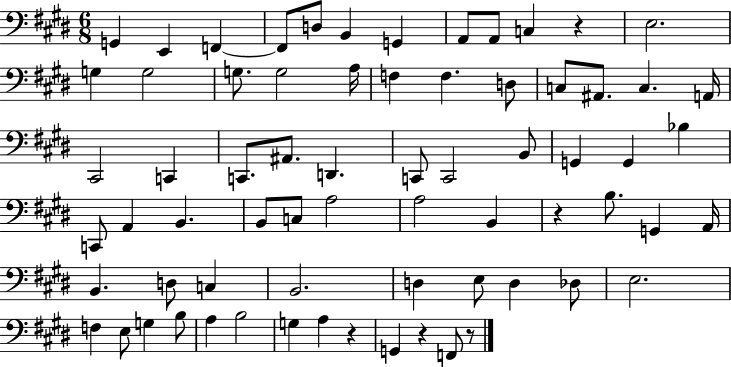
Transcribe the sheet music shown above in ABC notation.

X:1
T:
M:6/8
L:1/8
K:E clef=bass
=G,,2 E,,2 =F,,2- | =F,, =D, B,,2 =G,,2 | A,, A,, =C,2 z2 | E,6 |
=G,2 =G,4 | =G,3/2 =G,4 A,/2 | =F,2 =F,3 =D, | =C, ^A,,3/2 =C,3 =A,,/2 |
C,,4 =C,,2 | =C,,3/2 ^A,,3/2 =D,,3 | =C,, =C,,4 B,, | =G,,2 =G,,2 _B,2 |
=C,, A,,2 B,,3 | B,, =C, A,4 | A,4 B,,2 | z2 B,3/2 =G,,2 A,,/2 |
B,,3 =D, =C,2 | B,,6 | =D,2 E, =D,2 _D, | E,6 |
=F,2 E, =G,2 B, | A,2 B,4 | =G,2 A,2 z2 | =G,,2 z2 =F,, z |]